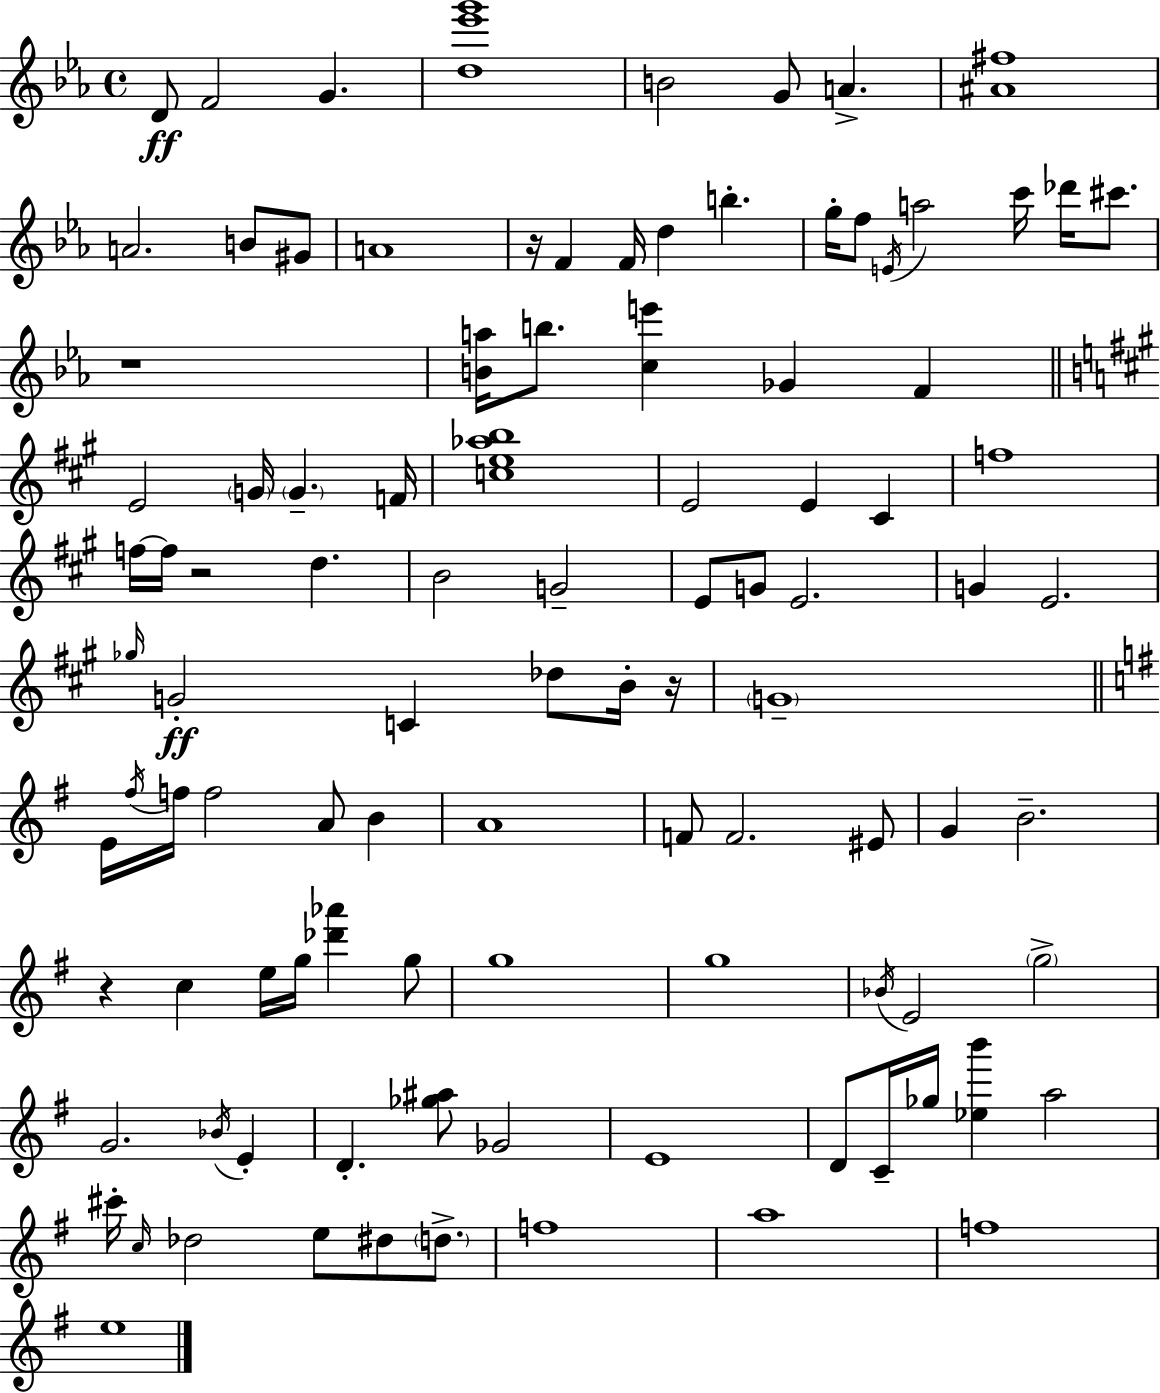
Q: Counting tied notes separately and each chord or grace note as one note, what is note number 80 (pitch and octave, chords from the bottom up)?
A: [Gb5,A#5]